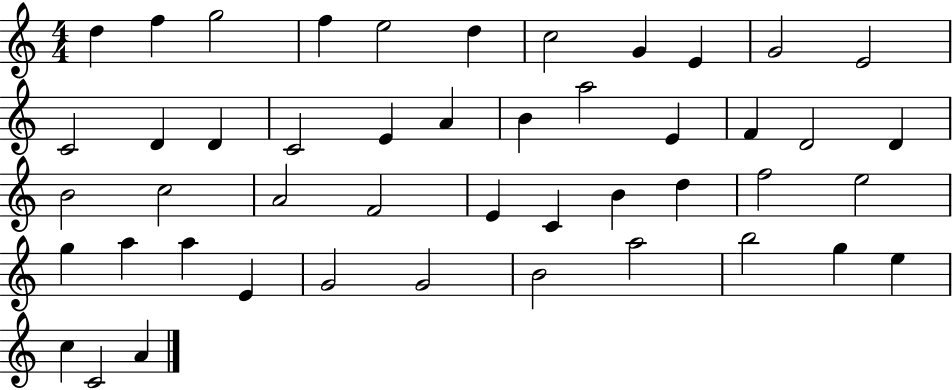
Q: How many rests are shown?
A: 0